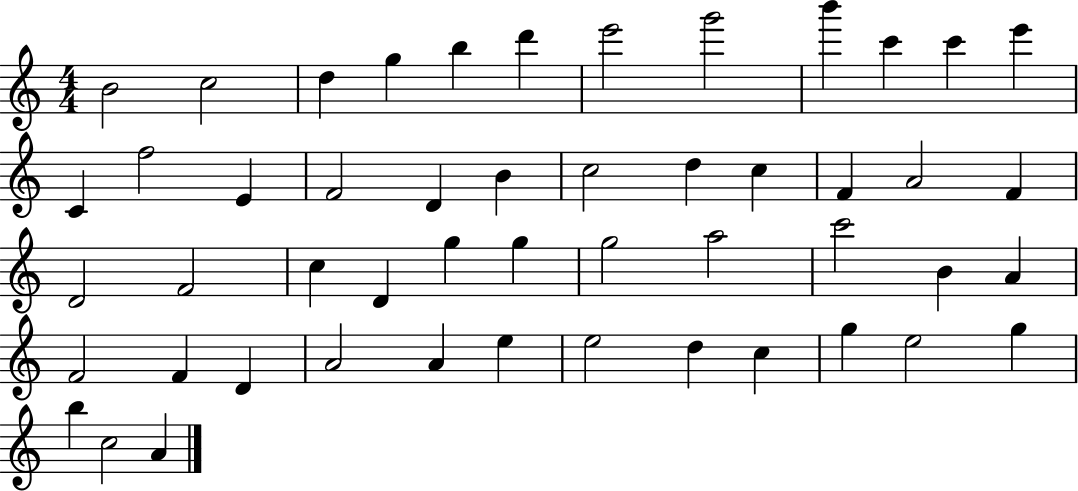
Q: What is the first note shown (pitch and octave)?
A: B4